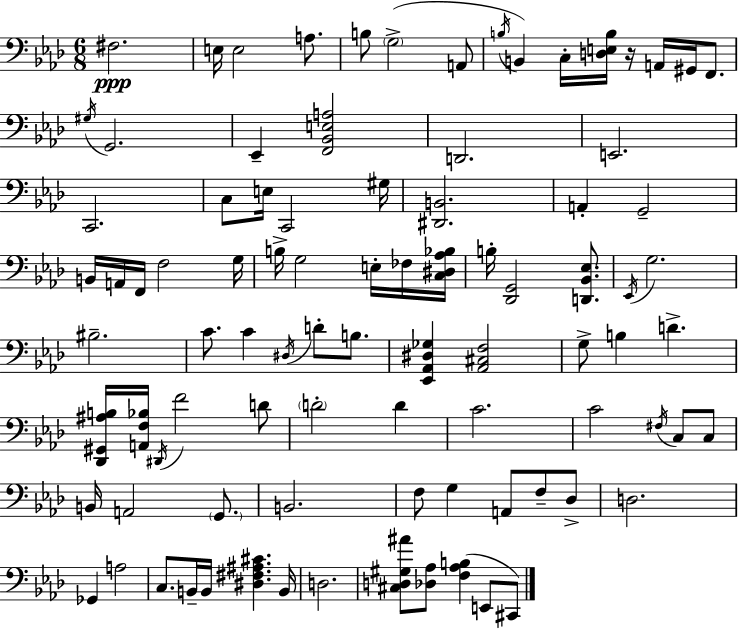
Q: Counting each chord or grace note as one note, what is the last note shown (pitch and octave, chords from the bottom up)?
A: C#2